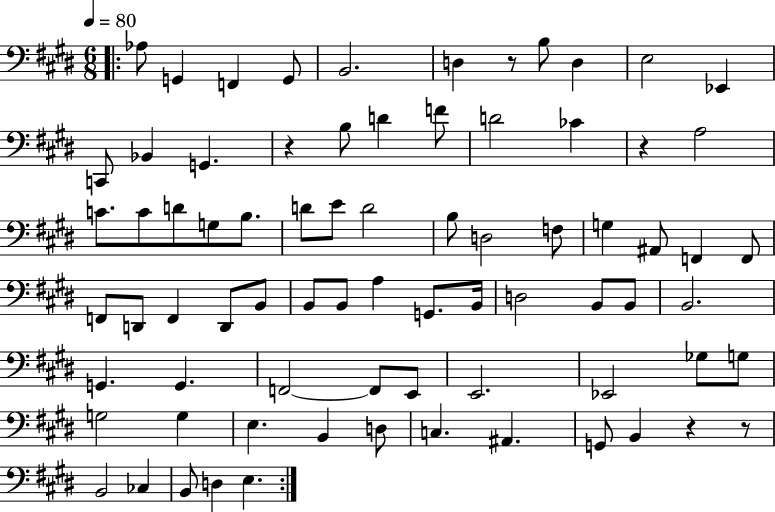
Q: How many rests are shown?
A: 5